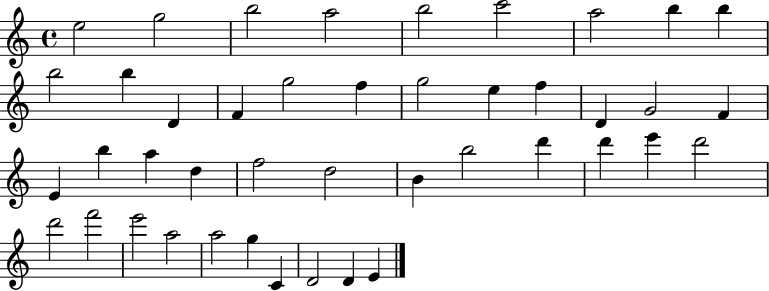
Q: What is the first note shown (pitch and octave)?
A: E5